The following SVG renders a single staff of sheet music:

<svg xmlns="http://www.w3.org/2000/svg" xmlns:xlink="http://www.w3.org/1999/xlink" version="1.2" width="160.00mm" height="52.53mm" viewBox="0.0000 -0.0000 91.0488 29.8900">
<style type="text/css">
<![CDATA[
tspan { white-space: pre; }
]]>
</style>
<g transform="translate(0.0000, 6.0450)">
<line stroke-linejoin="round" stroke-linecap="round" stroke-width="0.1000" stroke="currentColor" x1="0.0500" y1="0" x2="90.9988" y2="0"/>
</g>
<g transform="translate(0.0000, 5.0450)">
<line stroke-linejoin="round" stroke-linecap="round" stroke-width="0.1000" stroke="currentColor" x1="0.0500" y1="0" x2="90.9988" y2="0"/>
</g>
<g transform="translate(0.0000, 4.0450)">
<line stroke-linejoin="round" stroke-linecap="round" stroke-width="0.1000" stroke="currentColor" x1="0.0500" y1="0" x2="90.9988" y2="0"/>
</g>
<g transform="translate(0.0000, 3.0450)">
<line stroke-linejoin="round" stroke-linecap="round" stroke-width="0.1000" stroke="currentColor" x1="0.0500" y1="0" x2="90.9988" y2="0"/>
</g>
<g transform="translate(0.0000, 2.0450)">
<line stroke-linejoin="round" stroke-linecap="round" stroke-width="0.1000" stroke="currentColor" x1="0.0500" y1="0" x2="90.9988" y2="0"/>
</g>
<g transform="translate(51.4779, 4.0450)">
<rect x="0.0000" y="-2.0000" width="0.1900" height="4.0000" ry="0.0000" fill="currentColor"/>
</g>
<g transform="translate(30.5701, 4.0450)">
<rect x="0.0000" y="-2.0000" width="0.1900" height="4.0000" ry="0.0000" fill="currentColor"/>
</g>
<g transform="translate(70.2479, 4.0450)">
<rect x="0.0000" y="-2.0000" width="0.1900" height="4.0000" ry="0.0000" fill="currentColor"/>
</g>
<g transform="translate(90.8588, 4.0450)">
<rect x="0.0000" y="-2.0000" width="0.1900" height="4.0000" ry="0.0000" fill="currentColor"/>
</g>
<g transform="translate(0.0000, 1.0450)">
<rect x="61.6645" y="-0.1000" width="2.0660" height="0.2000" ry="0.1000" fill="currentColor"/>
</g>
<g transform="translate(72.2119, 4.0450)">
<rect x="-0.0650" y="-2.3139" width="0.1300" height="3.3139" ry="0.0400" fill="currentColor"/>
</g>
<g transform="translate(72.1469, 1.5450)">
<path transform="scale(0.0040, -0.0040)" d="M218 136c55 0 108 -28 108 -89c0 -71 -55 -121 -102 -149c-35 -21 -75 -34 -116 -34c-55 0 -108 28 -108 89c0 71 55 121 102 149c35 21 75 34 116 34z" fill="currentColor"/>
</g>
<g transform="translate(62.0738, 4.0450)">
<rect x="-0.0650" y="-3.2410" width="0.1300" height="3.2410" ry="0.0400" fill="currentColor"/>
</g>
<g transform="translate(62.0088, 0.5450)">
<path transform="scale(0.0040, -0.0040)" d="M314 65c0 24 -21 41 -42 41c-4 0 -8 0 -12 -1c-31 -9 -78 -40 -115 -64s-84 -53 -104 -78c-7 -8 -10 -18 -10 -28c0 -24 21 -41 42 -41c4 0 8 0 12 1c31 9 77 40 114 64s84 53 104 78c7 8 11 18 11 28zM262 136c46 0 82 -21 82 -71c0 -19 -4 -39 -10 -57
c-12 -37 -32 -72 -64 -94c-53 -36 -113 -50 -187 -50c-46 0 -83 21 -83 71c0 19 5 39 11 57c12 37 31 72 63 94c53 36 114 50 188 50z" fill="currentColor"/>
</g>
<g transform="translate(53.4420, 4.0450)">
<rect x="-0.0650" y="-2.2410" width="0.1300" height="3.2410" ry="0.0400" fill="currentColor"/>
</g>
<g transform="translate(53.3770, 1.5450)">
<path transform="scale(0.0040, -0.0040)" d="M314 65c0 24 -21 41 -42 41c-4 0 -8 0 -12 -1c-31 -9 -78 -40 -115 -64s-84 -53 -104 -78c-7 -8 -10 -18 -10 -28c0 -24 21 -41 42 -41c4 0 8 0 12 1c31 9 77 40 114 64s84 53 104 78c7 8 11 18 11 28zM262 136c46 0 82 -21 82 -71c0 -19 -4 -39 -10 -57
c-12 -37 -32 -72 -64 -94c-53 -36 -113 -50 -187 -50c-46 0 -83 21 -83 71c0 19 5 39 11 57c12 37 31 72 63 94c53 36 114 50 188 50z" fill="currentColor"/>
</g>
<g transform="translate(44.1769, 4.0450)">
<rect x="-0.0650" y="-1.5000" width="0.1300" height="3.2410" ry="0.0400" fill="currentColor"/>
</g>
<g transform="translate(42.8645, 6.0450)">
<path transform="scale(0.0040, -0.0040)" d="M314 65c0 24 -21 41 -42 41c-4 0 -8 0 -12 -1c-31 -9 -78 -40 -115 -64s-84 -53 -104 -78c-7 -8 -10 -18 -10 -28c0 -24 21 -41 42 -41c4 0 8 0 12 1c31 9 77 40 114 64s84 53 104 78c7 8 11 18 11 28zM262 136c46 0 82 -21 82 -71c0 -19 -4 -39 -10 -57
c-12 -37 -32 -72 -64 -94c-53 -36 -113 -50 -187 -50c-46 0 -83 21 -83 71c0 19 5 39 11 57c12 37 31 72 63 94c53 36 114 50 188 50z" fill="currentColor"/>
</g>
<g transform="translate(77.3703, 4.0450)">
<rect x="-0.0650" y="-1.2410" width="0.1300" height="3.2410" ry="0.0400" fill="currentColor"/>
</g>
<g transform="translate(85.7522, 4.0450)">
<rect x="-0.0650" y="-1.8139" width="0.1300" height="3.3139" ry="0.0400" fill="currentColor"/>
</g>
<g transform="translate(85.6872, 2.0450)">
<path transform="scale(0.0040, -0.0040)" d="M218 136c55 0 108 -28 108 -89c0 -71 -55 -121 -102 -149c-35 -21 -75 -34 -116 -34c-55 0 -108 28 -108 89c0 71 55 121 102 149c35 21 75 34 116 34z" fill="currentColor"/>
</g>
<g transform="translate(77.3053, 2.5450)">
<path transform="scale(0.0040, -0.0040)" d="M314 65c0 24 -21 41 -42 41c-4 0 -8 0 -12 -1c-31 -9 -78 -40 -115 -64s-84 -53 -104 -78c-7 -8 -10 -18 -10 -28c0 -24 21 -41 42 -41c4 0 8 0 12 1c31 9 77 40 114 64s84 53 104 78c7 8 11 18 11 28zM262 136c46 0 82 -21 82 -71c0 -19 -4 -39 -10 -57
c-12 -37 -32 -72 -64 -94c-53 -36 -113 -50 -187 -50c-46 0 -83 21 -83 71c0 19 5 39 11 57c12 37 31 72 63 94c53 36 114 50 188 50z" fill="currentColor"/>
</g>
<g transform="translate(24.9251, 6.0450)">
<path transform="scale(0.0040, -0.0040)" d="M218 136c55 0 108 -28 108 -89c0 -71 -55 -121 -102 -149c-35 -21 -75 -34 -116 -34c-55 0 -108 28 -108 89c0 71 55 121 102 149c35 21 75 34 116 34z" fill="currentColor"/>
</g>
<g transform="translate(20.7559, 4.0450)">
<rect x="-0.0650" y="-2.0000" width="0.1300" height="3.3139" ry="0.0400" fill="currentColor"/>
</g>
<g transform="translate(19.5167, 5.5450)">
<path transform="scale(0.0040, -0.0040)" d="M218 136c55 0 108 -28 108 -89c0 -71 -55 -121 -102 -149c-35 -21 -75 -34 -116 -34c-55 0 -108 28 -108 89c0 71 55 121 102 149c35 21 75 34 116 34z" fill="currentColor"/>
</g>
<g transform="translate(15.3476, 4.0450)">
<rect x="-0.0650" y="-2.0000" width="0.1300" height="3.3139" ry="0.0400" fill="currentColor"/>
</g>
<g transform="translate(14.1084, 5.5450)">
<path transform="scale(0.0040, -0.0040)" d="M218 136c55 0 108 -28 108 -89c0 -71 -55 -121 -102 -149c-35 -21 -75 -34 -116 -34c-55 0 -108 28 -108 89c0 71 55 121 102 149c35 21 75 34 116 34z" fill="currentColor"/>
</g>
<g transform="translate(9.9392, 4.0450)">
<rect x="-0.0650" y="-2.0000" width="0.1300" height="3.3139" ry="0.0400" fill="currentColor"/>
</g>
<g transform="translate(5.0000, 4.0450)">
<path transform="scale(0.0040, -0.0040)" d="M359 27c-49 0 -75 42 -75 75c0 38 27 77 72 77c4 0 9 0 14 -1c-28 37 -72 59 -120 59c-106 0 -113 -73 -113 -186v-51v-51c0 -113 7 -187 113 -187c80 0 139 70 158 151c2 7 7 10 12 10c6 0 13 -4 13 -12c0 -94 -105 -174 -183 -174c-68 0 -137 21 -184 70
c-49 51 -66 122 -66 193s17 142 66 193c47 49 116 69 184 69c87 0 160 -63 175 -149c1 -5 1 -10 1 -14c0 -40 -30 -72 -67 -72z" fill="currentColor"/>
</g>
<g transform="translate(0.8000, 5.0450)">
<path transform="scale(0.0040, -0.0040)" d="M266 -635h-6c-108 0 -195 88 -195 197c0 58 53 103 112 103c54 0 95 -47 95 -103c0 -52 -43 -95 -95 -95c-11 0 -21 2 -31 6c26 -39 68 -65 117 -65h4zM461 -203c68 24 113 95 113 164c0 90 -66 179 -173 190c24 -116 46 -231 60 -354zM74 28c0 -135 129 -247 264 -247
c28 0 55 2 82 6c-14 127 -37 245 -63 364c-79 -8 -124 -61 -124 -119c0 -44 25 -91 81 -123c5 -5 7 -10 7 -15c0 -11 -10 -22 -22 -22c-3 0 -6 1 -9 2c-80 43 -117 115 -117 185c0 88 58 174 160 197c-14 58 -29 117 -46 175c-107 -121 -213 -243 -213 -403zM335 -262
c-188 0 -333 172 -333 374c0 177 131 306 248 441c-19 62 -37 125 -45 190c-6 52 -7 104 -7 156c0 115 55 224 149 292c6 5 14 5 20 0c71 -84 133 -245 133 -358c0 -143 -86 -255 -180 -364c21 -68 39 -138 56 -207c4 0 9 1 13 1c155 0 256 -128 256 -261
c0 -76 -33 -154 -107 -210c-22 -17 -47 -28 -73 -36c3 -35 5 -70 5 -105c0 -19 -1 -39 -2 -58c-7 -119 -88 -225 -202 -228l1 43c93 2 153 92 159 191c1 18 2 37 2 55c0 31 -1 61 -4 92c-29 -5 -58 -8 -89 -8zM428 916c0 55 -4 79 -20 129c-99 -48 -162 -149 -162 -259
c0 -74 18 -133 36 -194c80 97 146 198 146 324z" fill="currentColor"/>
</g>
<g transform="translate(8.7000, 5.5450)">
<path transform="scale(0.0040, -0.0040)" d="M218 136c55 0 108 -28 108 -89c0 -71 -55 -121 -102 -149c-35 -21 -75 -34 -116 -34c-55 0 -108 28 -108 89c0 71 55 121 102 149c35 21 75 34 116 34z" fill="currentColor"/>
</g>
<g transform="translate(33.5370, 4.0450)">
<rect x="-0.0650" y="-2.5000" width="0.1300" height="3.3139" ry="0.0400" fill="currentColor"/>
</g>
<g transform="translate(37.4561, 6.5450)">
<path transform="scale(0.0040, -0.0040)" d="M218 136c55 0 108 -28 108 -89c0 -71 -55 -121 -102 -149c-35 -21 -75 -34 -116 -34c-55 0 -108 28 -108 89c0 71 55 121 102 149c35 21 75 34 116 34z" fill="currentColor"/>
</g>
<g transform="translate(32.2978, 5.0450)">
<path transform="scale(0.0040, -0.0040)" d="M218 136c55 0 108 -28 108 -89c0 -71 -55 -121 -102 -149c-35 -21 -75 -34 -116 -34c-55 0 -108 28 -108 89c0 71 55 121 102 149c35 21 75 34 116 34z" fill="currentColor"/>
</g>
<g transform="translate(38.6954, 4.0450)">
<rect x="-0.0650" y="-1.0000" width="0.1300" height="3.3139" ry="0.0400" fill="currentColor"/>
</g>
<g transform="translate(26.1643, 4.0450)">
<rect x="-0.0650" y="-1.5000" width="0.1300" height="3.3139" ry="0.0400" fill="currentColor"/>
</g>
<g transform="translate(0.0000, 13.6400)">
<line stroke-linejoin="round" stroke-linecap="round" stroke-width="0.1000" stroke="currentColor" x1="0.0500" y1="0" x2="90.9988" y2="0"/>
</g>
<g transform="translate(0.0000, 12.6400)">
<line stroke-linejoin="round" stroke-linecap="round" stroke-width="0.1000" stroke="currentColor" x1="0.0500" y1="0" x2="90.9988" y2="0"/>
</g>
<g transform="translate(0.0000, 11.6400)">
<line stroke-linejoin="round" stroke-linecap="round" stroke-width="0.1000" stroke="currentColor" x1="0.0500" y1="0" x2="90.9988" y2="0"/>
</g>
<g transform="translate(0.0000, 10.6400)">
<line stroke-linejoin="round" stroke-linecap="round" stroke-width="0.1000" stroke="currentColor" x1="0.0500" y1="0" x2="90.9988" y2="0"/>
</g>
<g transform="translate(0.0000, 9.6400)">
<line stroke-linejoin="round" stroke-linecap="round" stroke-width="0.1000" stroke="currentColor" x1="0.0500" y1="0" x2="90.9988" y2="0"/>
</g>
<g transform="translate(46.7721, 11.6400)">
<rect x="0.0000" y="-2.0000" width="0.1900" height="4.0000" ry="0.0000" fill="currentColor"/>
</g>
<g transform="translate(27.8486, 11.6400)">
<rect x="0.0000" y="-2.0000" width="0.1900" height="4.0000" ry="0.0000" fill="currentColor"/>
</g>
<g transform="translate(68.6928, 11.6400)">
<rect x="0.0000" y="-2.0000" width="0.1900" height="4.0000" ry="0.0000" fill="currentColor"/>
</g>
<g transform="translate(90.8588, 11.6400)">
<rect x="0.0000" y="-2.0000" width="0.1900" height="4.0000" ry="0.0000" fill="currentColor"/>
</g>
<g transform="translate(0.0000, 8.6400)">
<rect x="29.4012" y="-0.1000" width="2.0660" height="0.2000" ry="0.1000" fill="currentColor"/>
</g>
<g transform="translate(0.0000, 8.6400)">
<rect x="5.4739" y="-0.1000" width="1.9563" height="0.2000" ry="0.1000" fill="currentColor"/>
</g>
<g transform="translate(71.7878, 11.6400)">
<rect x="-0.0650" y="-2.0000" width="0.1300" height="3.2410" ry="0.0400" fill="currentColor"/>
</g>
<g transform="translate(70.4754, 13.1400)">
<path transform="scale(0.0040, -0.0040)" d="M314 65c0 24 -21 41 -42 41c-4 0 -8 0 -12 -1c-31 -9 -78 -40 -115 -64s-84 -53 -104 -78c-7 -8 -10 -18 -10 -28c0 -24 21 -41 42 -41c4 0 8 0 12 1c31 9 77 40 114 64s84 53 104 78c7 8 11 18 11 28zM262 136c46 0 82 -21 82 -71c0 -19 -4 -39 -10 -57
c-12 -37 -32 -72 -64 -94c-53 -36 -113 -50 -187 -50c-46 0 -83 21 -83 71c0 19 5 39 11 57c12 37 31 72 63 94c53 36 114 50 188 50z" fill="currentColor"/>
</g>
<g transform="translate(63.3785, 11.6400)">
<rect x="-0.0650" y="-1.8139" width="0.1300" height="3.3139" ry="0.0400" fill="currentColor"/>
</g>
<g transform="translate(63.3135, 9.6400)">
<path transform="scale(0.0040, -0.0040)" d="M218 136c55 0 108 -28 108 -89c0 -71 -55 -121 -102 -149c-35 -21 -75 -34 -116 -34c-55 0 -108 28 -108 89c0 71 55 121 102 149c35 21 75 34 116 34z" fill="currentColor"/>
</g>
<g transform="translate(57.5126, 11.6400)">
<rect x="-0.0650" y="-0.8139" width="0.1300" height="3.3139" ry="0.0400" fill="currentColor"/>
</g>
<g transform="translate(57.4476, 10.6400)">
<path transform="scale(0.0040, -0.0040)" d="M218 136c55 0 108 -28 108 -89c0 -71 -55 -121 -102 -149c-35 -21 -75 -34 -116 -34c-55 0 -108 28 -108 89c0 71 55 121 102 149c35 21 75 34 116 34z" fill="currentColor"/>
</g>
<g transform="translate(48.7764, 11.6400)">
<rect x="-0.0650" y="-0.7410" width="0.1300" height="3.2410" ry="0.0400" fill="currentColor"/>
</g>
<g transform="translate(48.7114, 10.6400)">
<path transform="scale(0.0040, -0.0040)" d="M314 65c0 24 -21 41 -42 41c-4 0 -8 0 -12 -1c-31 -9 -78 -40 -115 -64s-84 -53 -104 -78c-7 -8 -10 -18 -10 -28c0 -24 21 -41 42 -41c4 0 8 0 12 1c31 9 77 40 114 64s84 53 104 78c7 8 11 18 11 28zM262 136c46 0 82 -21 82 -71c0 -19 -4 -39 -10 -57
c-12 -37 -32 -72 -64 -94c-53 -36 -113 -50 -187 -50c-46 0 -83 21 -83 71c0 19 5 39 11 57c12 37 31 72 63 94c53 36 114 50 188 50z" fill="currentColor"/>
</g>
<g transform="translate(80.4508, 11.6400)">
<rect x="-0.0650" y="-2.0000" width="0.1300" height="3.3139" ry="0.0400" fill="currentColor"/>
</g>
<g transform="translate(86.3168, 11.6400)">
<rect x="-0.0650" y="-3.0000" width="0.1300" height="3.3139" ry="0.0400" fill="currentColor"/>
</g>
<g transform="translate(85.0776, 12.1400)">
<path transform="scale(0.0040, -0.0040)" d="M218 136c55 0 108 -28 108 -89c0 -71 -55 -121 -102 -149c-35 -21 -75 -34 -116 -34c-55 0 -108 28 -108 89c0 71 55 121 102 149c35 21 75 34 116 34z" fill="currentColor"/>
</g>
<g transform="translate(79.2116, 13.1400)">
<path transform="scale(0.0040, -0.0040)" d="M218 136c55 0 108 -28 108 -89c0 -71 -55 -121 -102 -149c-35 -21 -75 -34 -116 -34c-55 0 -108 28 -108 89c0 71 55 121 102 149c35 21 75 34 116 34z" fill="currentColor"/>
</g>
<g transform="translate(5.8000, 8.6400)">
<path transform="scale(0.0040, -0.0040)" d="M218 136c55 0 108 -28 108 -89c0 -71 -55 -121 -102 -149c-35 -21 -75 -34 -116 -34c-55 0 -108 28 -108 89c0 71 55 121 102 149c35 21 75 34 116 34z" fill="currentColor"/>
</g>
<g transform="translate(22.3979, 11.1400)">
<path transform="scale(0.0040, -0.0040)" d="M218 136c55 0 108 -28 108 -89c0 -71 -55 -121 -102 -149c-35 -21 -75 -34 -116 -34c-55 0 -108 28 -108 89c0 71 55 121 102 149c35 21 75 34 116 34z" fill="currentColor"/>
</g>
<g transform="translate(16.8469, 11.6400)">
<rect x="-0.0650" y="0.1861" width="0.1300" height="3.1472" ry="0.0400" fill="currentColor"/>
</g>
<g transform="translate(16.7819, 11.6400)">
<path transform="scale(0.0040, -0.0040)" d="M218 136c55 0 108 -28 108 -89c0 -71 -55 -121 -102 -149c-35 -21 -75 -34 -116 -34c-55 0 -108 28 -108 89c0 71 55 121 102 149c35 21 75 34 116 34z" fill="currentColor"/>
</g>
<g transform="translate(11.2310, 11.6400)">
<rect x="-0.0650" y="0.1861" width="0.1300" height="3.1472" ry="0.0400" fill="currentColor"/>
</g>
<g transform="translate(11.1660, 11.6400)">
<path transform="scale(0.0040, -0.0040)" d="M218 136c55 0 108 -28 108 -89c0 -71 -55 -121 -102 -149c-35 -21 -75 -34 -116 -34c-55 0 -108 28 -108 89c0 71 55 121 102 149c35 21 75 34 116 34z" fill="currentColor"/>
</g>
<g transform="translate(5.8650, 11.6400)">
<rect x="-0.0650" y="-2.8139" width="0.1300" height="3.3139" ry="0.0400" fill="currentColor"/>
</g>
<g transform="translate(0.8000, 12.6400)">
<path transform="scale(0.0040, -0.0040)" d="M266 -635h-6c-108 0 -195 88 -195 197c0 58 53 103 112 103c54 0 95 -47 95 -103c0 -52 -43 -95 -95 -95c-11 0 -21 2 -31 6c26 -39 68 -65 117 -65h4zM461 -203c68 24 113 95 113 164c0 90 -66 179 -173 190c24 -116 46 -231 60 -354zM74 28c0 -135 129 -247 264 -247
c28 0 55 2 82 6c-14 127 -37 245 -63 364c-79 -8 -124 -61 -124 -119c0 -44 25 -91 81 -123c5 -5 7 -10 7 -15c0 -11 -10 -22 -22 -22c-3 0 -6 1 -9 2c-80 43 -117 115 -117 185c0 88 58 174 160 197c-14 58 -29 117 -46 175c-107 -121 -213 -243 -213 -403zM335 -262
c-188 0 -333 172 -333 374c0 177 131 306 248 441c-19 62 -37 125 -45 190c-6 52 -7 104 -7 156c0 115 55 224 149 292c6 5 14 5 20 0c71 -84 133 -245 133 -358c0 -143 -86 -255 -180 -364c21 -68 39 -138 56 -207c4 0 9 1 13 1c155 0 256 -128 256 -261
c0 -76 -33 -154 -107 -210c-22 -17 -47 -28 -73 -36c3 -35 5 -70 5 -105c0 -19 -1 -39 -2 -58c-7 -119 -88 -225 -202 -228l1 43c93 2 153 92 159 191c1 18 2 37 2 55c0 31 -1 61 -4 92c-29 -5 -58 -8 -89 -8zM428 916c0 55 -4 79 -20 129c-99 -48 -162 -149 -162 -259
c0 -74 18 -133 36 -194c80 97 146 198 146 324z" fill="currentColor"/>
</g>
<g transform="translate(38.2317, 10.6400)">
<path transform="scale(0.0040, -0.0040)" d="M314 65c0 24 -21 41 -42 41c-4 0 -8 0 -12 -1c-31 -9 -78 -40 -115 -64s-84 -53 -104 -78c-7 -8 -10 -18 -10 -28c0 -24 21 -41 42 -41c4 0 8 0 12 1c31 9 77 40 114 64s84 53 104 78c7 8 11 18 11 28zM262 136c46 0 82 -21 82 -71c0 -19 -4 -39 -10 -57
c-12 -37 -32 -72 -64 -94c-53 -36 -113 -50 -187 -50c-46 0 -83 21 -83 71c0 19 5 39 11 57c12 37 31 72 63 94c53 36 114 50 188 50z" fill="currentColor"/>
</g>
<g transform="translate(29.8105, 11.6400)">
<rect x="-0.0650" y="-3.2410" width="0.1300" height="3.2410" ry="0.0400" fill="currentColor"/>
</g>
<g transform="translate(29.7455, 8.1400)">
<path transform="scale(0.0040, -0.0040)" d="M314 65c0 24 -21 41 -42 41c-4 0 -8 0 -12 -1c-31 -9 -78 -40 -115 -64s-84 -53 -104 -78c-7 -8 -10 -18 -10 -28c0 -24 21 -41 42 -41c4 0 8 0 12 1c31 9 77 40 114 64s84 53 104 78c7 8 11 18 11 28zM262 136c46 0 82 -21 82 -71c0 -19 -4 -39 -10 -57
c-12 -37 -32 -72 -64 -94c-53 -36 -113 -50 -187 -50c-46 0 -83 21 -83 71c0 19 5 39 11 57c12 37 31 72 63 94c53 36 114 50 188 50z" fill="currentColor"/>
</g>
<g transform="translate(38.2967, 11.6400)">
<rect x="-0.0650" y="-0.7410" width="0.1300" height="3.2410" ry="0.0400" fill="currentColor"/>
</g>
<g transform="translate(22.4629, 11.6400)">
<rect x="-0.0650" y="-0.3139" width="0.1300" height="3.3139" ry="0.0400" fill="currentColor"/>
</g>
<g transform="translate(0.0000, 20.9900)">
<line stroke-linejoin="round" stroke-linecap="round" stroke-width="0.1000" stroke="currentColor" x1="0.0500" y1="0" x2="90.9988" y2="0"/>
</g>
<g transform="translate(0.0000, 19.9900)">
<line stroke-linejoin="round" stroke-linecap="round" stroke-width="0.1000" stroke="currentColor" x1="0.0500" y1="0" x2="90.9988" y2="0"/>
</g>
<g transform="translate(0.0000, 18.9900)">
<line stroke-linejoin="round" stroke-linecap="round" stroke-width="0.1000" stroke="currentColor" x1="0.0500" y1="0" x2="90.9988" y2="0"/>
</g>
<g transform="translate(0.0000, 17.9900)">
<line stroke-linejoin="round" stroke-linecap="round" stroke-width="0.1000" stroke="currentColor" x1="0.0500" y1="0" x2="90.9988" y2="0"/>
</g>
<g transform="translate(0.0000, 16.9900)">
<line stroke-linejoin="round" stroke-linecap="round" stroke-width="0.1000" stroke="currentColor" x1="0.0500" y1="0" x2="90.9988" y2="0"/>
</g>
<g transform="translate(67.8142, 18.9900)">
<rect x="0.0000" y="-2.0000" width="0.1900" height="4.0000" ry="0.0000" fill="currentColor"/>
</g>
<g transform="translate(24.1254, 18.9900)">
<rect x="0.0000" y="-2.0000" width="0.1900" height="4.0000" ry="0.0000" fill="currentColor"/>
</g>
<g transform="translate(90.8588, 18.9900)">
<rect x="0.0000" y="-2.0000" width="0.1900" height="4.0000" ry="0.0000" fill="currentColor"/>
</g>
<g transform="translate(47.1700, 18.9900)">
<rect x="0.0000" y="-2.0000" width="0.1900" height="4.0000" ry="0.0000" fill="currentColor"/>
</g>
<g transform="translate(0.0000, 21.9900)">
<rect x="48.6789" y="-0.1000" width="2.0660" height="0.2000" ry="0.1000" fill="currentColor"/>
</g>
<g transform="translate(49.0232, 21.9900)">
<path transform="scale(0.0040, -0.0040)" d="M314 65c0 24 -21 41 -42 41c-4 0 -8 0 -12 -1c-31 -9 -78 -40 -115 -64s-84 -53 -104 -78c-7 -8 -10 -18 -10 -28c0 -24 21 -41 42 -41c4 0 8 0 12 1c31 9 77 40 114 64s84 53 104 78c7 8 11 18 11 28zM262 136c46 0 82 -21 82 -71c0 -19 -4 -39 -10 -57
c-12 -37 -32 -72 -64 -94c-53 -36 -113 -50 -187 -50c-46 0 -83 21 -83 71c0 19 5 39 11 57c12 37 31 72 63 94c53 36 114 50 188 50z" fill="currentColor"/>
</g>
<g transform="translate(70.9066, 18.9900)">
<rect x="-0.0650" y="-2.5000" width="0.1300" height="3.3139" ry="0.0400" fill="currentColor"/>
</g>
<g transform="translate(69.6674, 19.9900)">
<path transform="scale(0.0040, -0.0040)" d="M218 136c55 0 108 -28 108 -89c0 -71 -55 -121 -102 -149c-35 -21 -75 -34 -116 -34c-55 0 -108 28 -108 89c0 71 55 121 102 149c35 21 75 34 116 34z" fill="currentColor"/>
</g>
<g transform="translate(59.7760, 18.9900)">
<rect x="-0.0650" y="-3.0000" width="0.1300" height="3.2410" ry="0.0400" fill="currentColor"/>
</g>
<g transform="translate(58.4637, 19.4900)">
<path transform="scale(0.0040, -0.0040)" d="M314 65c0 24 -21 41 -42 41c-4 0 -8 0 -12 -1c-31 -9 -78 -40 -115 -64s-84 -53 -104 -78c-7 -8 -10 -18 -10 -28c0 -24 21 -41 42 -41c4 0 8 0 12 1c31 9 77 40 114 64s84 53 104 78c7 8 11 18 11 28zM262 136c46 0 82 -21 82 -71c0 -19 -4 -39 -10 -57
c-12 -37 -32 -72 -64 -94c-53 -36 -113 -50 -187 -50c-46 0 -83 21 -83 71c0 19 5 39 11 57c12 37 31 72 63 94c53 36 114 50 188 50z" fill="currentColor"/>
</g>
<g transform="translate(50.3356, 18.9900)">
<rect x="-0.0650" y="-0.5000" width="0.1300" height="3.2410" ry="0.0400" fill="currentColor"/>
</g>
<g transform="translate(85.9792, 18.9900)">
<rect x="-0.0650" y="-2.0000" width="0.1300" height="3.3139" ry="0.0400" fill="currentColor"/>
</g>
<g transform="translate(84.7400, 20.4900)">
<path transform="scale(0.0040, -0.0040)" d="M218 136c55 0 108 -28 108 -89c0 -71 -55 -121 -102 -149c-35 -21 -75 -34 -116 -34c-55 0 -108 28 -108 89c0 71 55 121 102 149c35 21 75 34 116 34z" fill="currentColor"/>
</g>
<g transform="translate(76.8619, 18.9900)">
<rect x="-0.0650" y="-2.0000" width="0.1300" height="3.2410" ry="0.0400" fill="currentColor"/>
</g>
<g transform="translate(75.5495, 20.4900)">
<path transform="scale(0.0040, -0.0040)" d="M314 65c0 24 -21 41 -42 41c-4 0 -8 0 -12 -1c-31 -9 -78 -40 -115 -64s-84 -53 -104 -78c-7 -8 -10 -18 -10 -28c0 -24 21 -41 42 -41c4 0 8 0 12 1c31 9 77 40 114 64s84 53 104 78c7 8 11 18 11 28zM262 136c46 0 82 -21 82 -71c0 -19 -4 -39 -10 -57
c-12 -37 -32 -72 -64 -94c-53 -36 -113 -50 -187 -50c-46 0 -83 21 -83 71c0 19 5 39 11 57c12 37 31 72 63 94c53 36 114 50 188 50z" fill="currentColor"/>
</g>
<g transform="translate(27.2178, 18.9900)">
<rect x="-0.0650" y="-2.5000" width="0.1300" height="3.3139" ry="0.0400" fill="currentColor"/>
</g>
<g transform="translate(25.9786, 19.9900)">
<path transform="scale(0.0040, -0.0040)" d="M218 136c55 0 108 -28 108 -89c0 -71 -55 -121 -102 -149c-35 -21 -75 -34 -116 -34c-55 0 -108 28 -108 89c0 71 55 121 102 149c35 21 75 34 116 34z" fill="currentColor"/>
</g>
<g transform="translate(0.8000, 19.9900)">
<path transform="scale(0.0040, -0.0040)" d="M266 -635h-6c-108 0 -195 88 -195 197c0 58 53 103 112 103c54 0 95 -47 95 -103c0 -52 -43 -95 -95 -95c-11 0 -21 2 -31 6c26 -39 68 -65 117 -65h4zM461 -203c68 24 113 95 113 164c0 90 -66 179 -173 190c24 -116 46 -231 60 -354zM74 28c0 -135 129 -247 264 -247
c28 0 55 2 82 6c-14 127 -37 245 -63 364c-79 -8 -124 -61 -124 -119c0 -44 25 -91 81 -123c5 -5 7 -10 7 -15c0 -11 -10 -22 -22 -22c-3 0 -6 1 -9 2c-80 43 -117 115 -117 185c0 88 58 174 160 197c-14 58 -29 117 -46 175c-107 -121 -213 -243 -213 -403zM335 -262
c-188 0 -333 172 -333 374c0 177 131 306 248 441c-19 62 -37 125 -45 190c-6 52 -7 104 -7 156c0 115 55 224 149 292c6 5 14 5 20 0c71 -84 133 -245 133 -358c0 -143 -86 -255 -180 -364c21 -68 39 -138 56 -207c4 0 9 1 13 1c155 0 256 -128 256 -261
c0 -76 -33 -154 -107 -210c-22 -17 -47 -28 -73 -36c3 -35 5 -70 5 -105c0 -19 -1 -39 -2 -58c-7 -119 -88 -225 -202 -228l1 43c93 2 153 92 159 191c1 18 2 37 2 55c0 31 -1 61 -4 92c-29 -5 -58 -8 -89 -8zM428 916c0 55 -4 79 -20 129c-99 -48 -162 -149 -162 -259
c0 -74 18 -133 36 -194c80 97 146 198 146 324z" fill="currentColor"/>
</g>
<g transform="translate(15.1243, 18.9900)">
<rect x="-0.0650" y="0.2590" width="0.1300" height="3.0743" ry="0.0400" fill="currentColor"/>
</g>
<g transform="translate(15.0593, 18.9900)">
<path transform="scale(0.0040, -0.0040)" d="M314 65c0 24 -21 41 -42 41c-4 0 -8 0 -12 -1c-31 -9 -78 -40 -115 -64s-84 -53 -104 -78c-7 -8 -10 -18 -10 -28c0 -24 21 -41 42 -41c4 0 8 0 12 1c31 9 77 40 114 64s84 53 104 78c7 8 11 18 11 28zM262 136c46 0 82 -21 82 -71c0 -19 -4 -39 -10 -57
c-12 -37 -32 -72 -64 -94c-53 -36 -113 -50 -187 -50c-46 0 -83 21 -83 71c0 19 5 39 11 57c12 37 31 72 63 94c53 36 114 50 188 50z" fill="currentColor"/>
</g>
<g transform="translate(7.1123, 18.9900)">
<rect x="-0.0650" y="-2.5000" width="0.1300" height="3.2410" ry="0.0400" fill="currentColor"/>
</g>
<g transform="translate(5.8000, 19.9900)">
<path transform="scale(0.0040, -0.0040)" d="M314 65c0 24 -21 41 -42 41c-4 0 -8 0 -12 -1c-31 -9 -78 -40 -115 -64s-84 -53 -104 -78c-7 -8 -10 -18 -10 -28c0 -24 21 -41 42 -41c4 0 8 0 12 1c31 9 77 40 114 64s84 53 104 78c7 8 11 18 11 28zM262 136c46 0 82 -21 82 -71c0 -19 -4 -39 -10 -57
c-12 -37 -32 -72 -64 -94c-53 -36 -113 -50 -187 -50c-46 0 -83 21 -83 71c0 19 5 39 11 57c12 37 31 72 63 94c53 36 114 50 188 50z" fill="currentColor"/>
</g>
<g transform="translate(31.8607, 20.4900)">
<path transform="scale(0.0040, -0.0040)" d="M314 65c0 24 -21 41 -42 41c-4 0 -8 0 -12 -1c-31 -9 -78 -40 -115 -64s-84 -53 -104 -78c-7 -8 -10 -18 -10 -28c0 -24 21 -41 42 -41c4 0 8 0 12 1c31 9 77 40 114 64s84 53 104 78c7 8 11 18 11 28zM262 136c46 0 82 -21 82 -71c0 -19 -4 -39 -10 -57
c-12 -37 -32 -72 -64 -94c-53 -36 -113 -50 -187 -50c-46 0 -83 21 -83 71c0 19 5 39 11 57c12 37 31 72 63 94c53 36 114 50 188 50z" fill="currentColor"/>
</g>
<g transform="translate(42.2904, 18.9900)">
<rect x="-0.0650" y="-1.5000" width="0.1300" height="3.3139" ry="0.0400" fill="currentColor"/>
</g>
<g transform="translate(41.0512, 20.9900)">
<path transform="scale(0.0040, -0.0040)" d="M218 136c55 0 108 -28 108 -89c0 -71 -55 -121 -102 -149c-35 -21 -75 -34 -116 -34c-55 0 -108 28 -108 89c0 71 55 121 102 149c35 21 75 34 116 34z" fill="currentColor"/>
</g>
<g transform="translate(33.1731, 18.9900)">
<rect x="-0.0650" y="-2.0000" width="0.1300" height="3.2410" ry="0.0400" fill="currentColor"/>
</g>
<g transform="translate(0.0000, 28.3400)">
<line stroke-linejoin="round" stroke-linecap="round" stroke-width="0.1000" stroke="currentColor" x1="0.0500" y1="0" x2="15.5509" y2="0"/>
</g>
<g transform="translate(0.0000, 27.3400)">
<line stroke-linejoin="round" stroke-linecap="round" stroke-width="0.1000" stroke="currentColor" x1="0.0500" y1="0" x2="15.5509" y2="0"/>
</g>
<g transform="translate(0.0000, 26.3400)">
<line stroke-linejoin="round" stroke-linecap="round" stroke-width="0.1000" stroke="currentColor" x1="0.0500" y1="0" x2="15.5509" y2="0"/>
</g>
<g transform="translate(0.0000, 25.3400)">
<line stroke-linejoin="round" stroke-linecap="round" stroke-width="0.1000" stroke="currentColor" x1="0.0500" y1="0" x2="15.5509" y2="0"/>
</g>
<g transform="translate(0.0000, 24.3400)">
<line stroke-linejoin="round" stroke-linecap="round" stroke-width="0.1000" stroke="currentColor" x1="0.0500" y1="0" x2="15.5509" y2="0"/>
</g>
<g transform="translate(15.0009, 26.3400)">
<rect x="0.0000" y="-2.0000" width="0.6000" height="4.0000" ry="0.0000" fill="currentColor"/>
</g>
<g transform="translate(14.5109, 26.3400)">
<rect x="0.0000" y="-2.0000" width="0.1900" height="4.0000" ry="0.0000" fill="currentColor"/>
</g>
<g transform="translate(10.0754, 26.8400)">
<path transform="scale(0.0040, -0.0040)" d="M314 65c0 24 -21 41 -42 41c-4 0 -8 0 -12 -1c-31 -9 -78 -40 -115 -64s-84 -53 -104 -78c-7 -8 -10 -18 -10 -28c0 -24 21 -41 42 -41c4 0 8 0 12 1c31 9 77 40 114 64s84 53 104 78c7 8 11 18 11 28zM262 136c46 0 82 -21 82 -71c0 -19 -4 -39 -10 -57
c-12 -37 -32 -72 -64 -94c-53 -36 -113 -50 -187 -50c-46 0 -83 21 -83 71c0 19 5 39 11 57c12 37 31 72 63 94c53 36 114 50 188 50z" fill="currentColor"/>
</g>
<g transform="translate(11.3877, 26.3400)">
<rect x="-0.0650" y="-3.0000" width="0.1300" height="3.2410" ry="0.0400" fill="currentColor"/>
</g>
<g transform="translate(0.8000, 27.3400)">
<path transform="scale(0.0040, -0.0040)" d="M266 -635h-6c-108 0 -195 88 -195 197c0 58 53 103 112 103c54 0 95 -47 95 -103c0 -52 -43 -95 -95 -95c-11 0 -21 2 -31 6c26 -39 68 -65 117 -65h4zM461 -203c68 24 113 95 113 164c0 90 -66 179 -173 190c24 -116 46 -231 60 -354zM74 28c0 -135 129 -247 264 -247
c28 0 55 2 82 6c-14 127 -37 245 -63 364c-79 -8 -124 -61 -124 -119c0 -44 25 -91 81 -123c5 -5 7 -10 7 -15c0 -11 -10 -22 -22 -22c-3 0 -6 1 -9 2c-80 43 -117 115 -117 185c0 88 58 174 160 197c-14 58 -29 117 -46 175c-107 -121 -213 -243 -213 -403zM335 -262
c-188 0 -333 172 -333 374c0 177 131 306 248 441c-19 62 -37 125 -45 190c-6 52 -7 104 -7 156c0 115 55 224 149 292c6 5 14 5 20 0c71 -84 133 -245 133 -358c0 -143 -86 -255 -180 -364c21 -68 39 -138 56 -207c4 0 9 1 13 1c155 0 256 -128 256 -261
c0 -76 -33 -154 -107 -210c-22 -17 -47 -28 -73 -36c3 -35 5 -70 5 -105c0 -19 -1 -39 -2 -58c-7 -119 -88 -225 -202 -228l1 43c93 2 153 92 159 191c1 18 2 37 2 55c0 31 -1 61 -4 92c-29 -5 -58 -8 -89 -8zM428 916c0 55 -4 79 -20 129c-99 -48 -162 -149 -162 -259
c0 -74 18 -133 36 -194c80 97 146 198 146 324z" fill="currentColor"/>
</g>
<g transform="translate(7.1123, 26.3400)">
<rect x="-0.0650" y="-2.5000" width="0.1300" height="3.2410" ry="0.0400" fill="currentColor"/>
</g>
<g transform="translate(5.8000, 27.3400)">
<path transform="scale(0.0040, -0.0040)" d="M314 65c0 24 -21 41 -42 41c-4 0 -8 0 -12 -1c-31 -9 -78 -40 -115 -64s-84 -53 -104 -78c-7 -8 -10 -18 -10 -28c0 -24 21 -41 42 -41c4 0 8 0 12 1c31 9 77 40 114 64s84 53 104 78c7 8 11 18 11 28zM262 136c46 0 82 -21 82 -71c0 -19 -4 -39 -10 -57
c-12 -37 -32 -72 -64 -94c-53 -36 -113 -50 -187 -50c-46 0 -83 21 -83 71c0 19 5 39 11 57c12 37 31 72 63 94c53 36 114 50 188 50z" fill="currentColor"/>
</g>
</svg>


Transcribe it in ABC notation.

X:1
T:
M:C
L:1/8
K:C
F2 F2 F2 E2 | G2 D2 E4 | g4 b4 | g2 e4 f2 |
a2 B2 B2 c2 | b4 d4 | d4 d2 f2 | F4 F2 A2 |
G4 B4 | G2 F4 E2 | C4 A4 | G2 F4 F2 |
G4 A4 |]